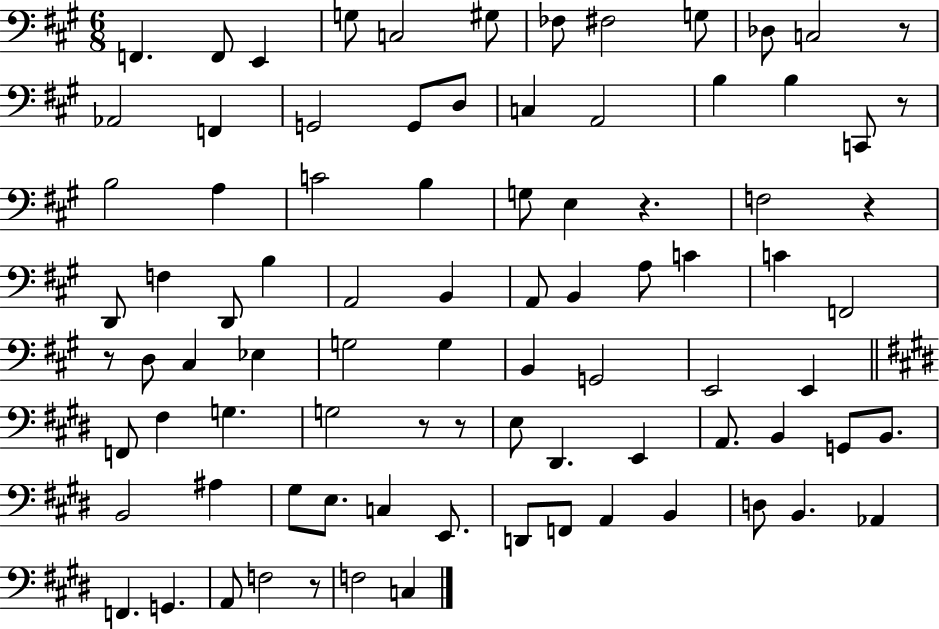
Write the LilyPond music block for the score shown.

{
  \clef bass
  \numericTimeSignature
  \time 6/8
  \key a \major
  f,4. f,8 e,4 | g8 c2 gis8 | fes8 fis2 g8 | des8 c2 r8 | \break aes,2 f,4 | g,2 g,8 d8 | c4 a,2 | b4 b4 c,8 r8 | \break b2 a4 | c'2 b4 | g8 e4 r4. | f2 r4 | \break d,8 f4 d,8 b4 | a,2 b,4 | a,8 b,4 a8 c'4 | c'4 f,2 | \break r8 d8 cis4 ees4 | g2 g4 | b,4 g,2 | e,2 e,4 | \break \bar "||" \break \key e \major f,8 fis4 g4. | g2 r8 r8 | e8 dis,4. e,4 | a,8. b,4 g,8 b,8. | \break b,2 ais4 | gis8 e8. c4 e,8. | d,8 f,8 a,4 b,4 | d8 b,4. aes,4 | \break f,4. g,4. | a,8 f2 r8 | f2 c4 | \bar "|."
}